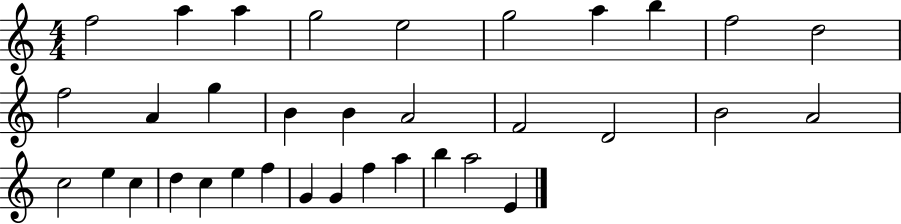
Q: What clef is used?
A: treble